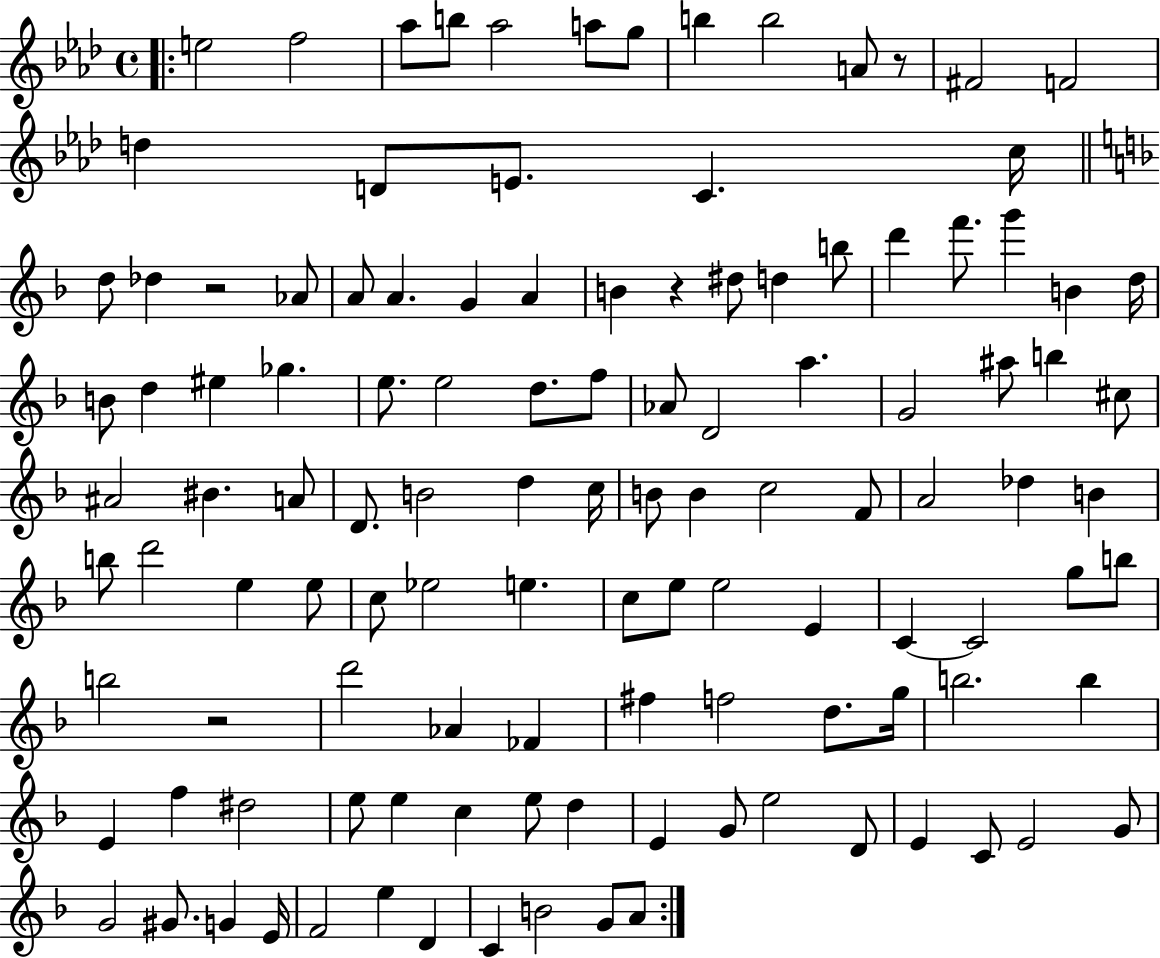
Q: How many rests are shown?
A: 4